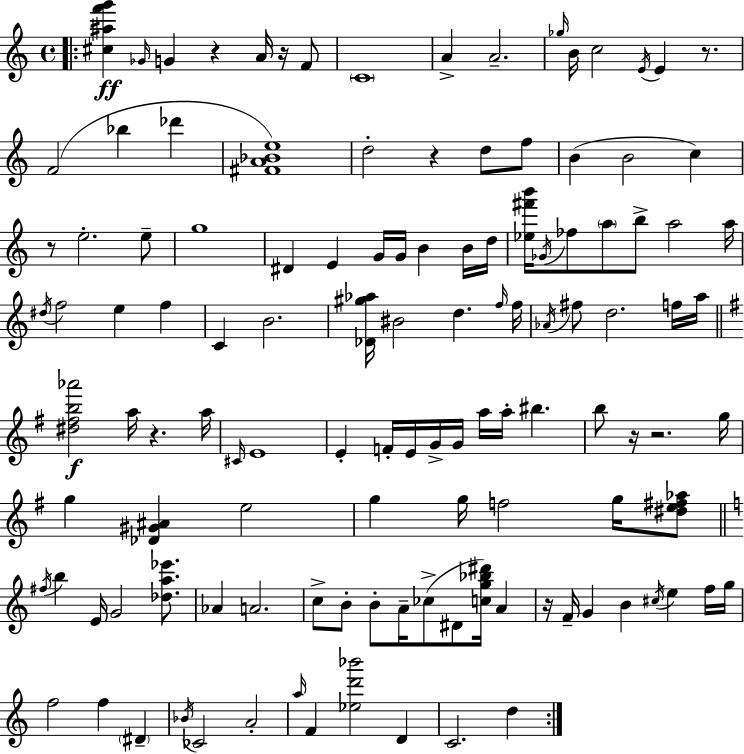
[C#5,A#5,F6,G6]/q {Gb4/s} G4/q R/q A4/s R/s F4/e C4/w A4/q A4/h. {Gb5/s} B4/s C5/h {E4/s} E4/q R/e. F4/h Bb5/q Db6/q [F#4,A4,Bb4,E5]/w D5/h R/q D5/e F5/e B4/q B4/h C5/q R/e E5/h. E5/e G5/w D#4/q E4/q G4/s G4/s B4/q B4/s D5/s [Eb5,F#6,B6]/s {Gb4/s} Fb5/e A5/e B5/e A5/h A5/s {D#5/s} F5/h E5/q F5/q C4/q B4/h. [Db4,G#5,Ab5]/s B#4/h D5/q. {F5/s} F5/s {Ab4/s} F#5/e D5/h. F5/s A5/s [D#5,F#5,B5,Ab6]/h A5/s R/q. A5/s {C#4/s} E4/w E4/q F4/s E4/s G4/s G4/s A5/s A5/s B#5/q. B5/e R/s R/h. G5/s G5/q [Db4,G#4,A#4]/q E5/h G5/q G5/s F5/h G5/s [D#5,E5,F#5,Ab5]/e {F#5/s} B5/q E4/s G4/h [Db5,A5,Eb6]/e. Ab4/q A4/h. C5/e B4/e B4/e A4/s Cb5/e D#4/e [C5,G5,Bb5,D#6]/s A4/q R/s F4/s G4/q B4/q {C#5/s} E5/q F5/s G5/s F5/h F5/q D#4/q {Bb4/s} Cb4/h A4/h {A5/s} F4/q [Eb5,D6,Bb6]/h D4/q C4/h. D5/q